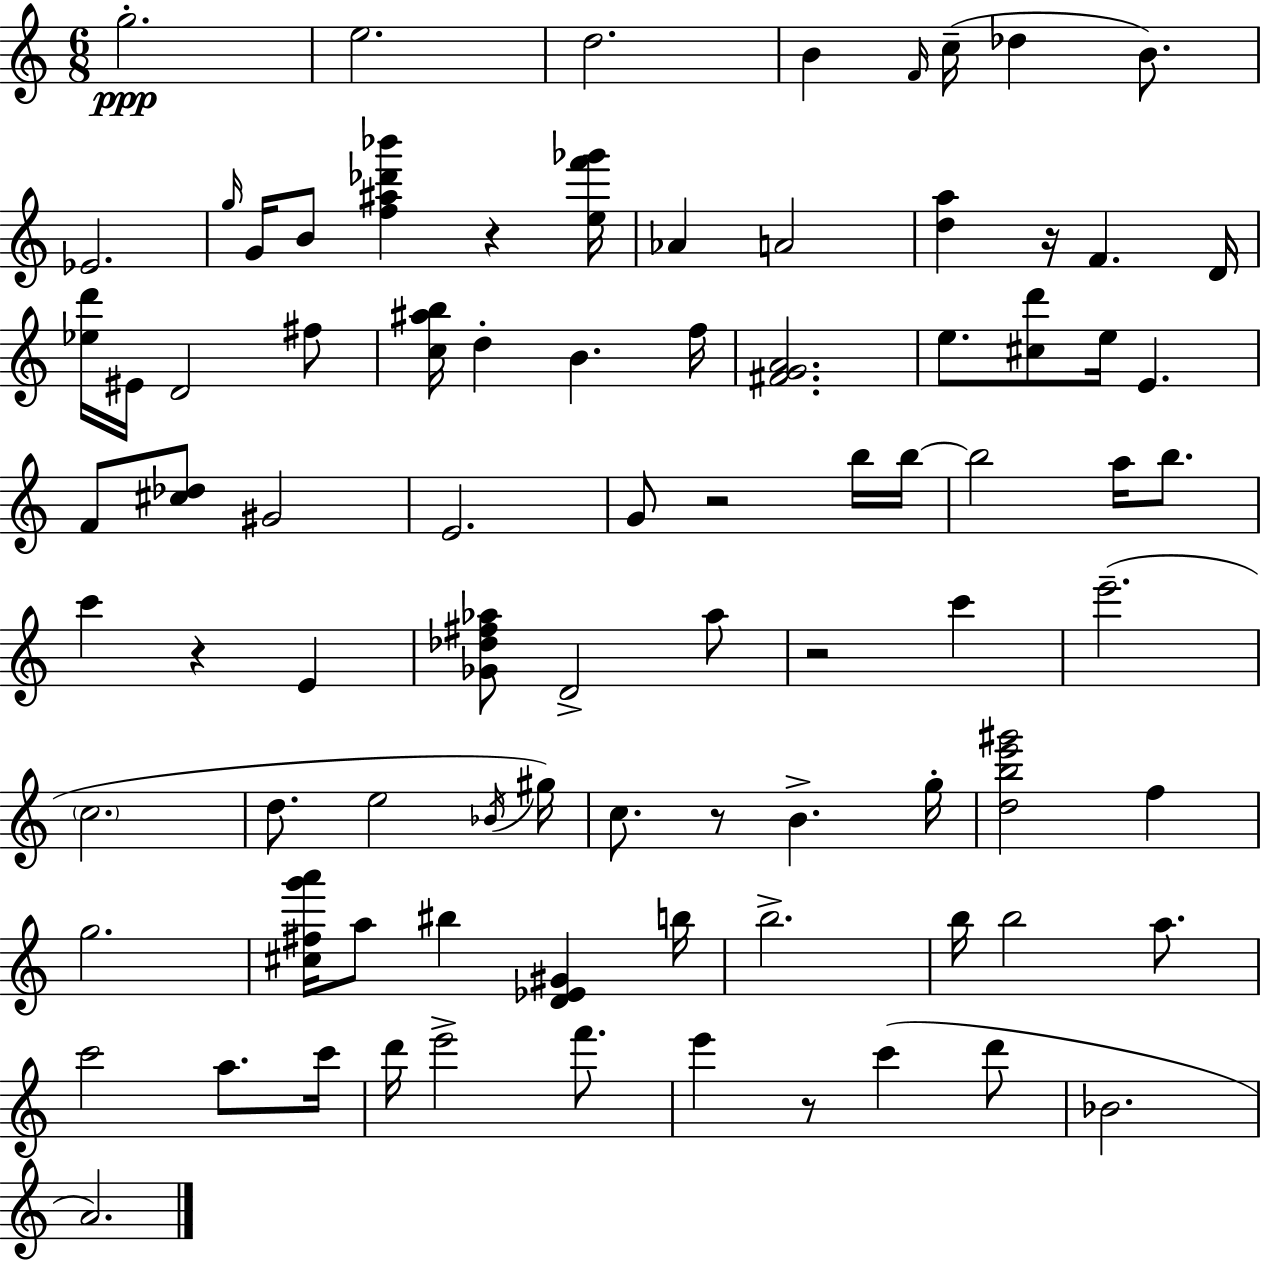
G5/h. E5/h. D5/h. B4/q {F4/s} C5/s Db5/q B4/e. Eb4/h. {G5/s} G4/s B4/e [F5,A#5,Db6,Bb6]/q R/q [E5,F6,Gb6]/s Ab4/q A4/h [D5,A5]/q R/s F4/q. D4/s [Eb5,D6]/s E#4/s D4/h F#5/e [C5,A#5,B5]/s D5/q B4/q. F5/s [F#4,G4,A4]/h. E5/e. [C#5,D6]/e E5/s E4/q. F4/e [C#5,Db5]/e G#4/h E4/h. G4/e R/h B5/s B5/s B5/h A5/s B5/e. C6/q R/q E4/q [Gb4,Db5,F#5,Ab5]/e D4/h Ab5/e R/h C6/q E6/h. C5/h. D5/e. E5/h {Bb4/s} G#5/s C5/e. R/e B4/q. G5/s [D5,B5,E6,G#6]/h F5/q G5/h. [C#5,F#5,G6,A6]/s A5/e B#5/q [D4,Eb4,G#4]/q B5/s B5/h. B5/s B5/h A5/e. C6/h A5/e. C6/s D6/s E6/h F6/e. E6/q R/e C6/q D6/e Bb4/h. A4/h.